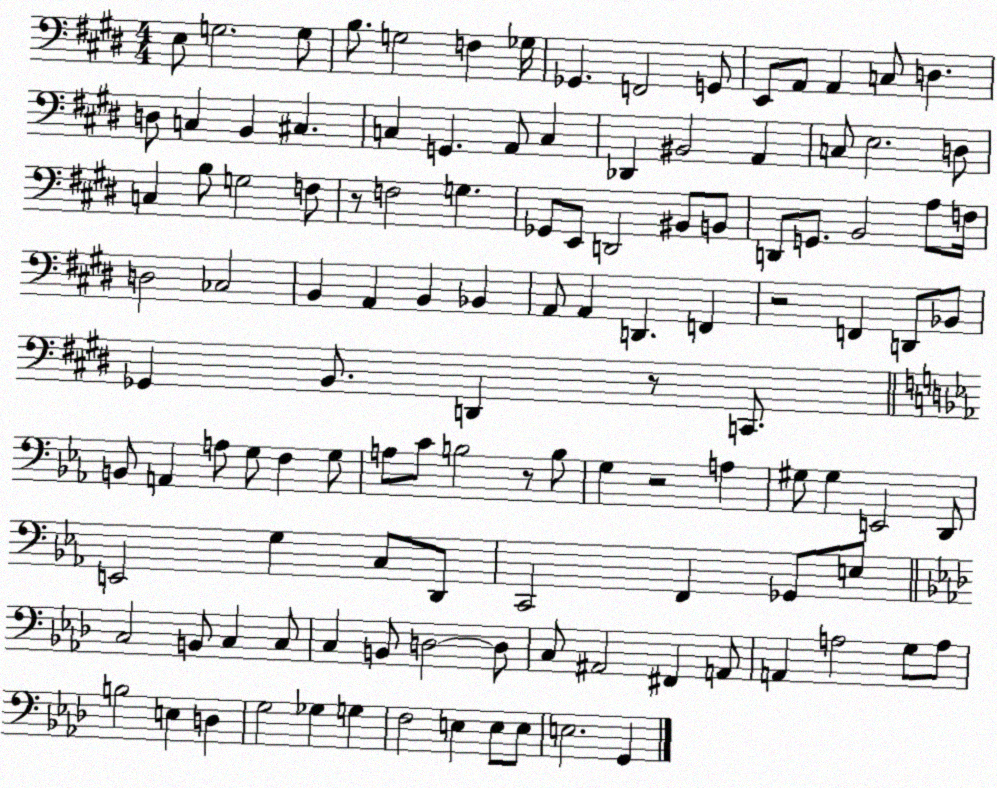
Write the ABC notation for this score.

X:1
T:
M:4/4
L:1/8
K:E clef=bass
E, =G,6 =G, | B,3/2 =G,4 =F,2 _G,/2 | _G,,3 =F,,4 =G,, | E,, A,, A,,2 =C, =D,3 |
=D, =C,2 B,,2 ^C,3 | =C,2 =G,,3 A,, =C,2 | _D,,2 ^B,,4 A,,2 | =C, E,6 =D, |
=C,2 B, =G,4 =F, | z =F,4 =G,3 | _G,, E,, =D,,4 ^B,, =B,, | =D,, =G,,3/2 B,,4 A, =F,/2 |
=D,4 _C,4 | B,,2 A,,2 B,,2 _B,,2 | A,, A,,2 =D,,3 =F,,2 | z4 =F,,2 =D,, _B,, |
_G,,2 B,,3/2 =D,,2 z =C,,3/2 ||
K:Cm clef=bass
=B,, =A,,2 =A, G, F,2 G, | =A, C =B,4 z =B, | G,2 z4 =A,2 | ^G, ^G,2 =E,,4 D,, |
=E,,4 G,2 C, D,, | C,,4 F,,2 _G,, =E, ||
K:Ab clef=bass
C,4 =B,, C,2 C, | C,2 =B,, =D,4- =D, | C, ^A,,4 ^F,,2 =A,, | =A,,2 =A,4 G, =A, |
=B,4 =E,2 =D,2 | G,4 _G,2 =G,2 | F,4 =E,2 =E, =E, | =E,6 G,,2 |]